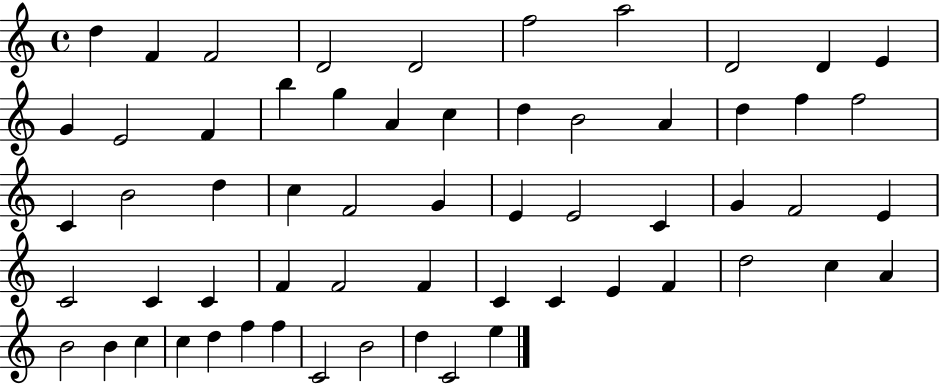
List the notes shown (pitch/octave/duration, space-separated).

D5/q F4/q F4/h D4/h D4/h F5/h A5/h D4/h D4/q E4/q G4/q E4/h F4/q B5/q G5/q A4/q C5/q D5/q B4/h A4/q D5/q F5/q F5/h C4/q B4/h D5/q C5/q F4/h G4/q E4/q E4/h C4/q G4/q F4/h E4/q C4/h C4/q C4/q F4/q F4/h F4/q C4/q C4/q E4/q F4/q D5/h C5/q A4/q B4/h B4/q C5/q C5/q D5/q F5/q F5/q C4/h B4/h D5/q C4/h E5/q